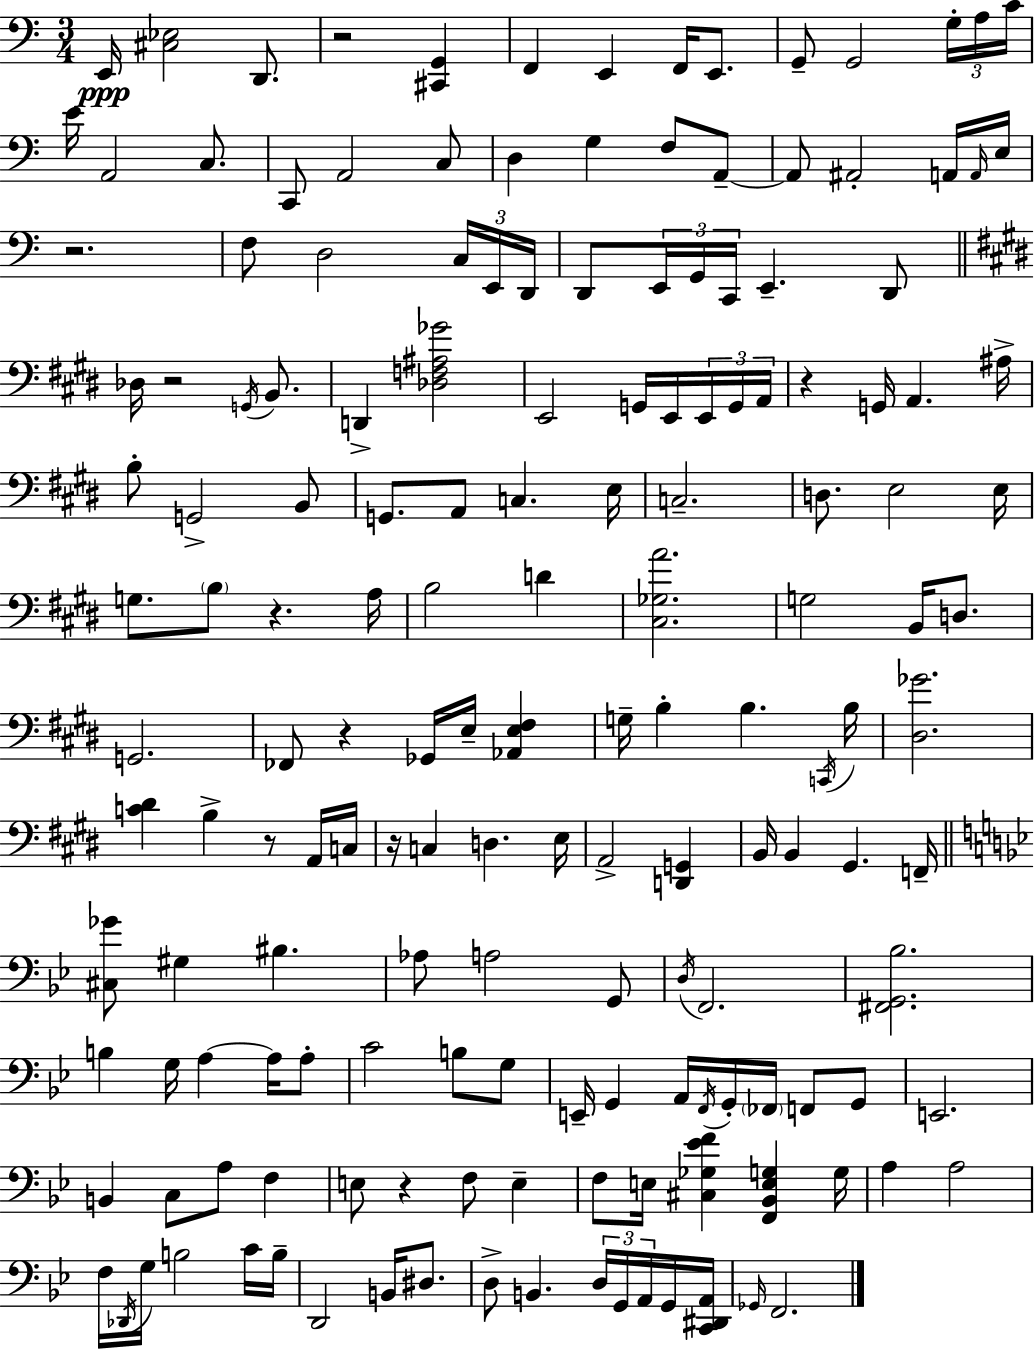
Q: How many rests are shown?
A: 9